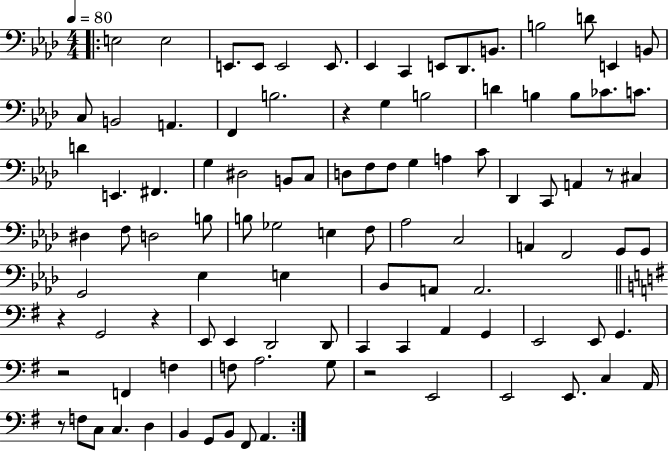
{
  \clef bass
  \numericTimeSignature
  \time 4/4
  \key aes \major
  \tempo 4 = 80
  \repeat volta 2 { \bar ".|:" e2 e2 | e,8. e,8 e,2 e,8. | ees,4 c,4 e,8 des,8. b,8. | b2 d'8 e,4 b,8 | \break c8 b,2 a,4. | f,4 b2. | r4 g4 b2 | d'4 b4 b8 ces'8. c'8. | \break d'4 e,4. fis,4. | g4 dis2 b,8 c8 | d8 f8 f8 g4 a4 c'8 | des,4 c,8 a,4 r8 cis4 | \break dis4 f8 d2 b8 | b8 ges2 e4 f8 | aes2 c2 | a,4 f,2 g,8 g,8 | \break g,2 ees4 e4 | bes,8 a,8 a,2. | \bar "||" \break \key e \minor r4 g,2 r4 | e,8 e,4 d,2 d,8 | c,4 c,4 a,4 g,4 | e,2 e,8 g,4. | \break r2 f,4 f4 | f8 a2. g8 | r2 e,2 | e,2 e,8. c4 a,16 | \break r8 f8 c8 c4. d4 | b,4 g,8 b,8 fis,8 a,4. | }
}